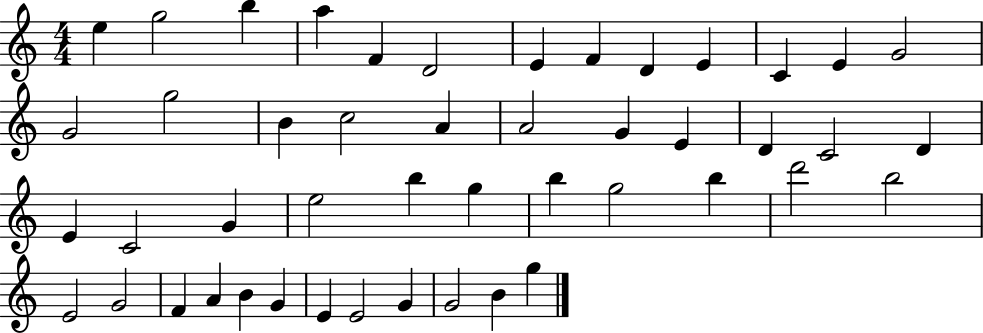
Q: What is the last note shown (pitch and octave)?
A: G5